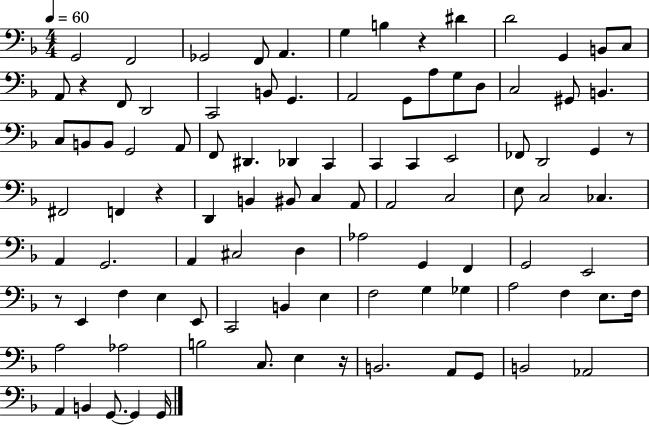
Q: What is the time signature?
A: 4/4